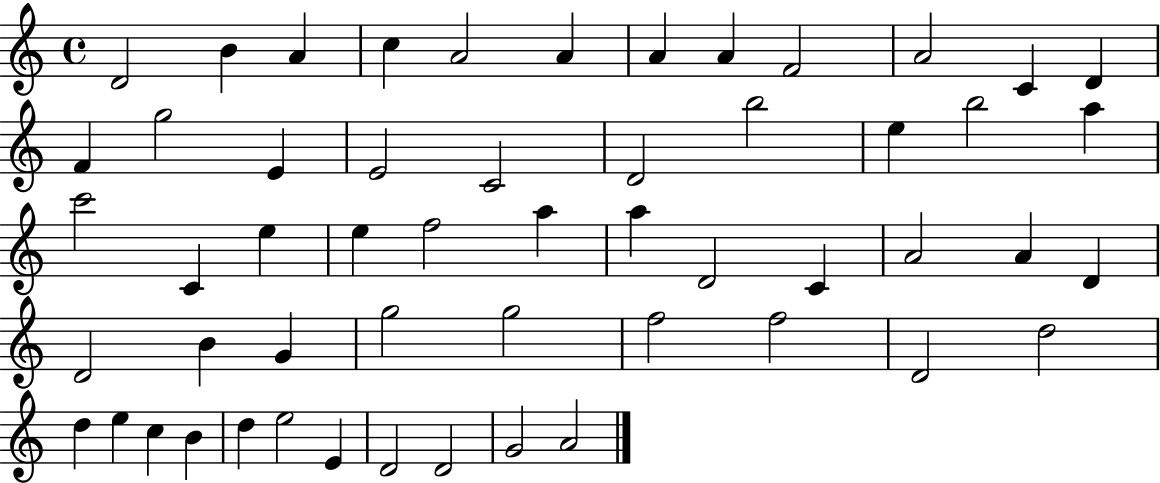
D4/h B4/q A4/q C5/q A4/h A4/q A4/q A4/q F4/h A4/h C4/q D4/q F4/q G5/h E4/q E4/h C4/h D4/h B5/h E5/q B5/h A5/q C6/h C4/q E5/q E5/q F5/h A5/q A5/q D4/h C4/q A4/h A4/q D4/q D4/h B4/q G4/q G5/h G5/h F5/h F5/h D4/h D5/h D5/q E5/q C5/q B4/q D5/q E5/h E4/q D4/h D4/h G4/h A4/h